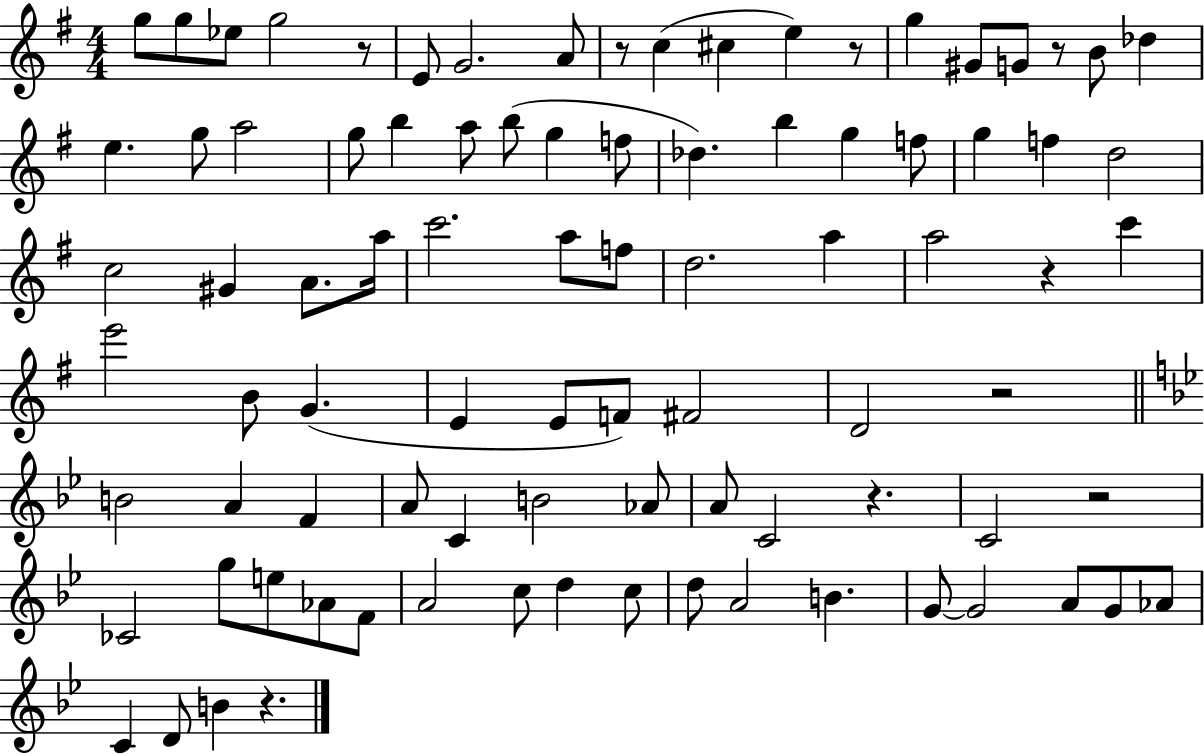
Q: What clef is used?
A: treble